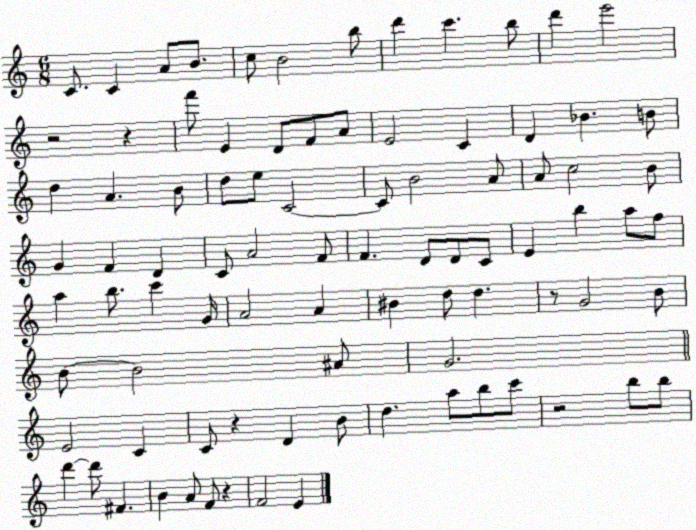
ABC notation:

X:1
T:
M:6/8
L:1/8
K:C
C3/2 C2 A B3/2 | c B4 b | d'2 c'3 b | d'2 e'4 |
z4 z2 | f' E2 D F A | E4 C2 | D2 _B3 =B |
d2 A3 B | d e C4- | C B4 A | A c4 B |
G2 F2 D2 | C A4 F | F3 D D C | E2 b2 a f |
a2 b3/2 c'2 G/2 | A4 A2 | ^B2 d d3 | z G4 B |
B- B4 ^A | G6 ||
K:C
E4 C2 | C z2 D2 B | d3 a b c' | z4 b b |
d'2- d' ^F3 | B2 A F z2 | F4 E2 |]